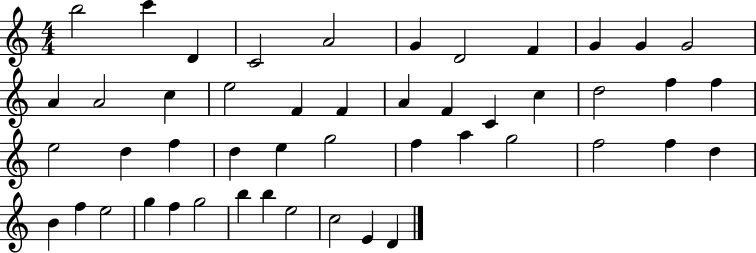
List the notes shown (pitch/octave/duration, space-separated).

B5/h C6/q D4/q C4/h A4/h G4/q D4/h F4/q G4/q G4/q G4/h A4/q A4/h C5/q E5/h F4/q F4/q A4/q F4/q C4/q C5/q D5/h F5/q F5/q E5/h D5/q F5/q D5/q E5/q G5/h F5/q A5/q G5/h F5/h F5/q D5/q B4/q F5/q E5/h G5/q F5/q G5/h B5/q B5/q E5/h C5/h E4/q D4/q